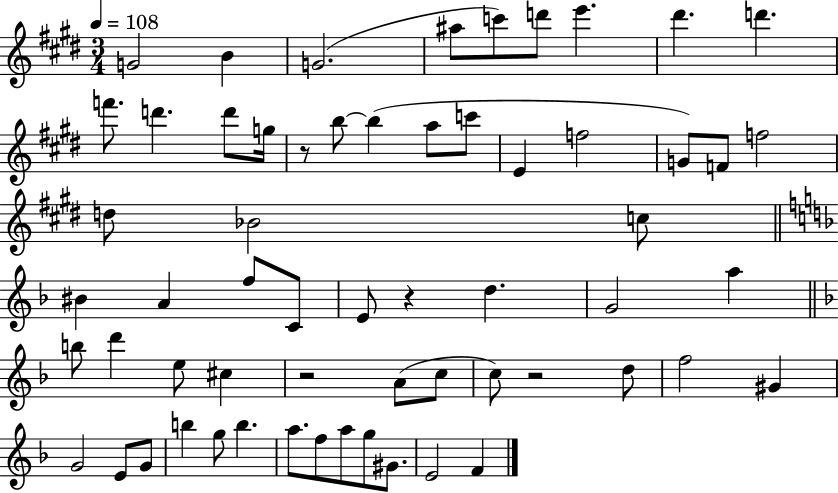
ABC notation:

X:1
T:
M:3/4
L:1/8
Q:1/4=108
K:E
=G4 B2 | (=G6 | ^a =c') =d' e'3 | d'3 =d'3 |
=f'3/2 =d'3 =d' =g/2 | z b- (b2 a =c' | E2 =f4 | =G) =F =f4 |
=d _B4 =c ||
K:F
^B2 A2 f C | E z2 d3 | G4 a2 ||
K:Dm
=b d'2 e ^c2 | z4 (A c | c) z4 d | f4 ^G2 |
G4 E G | =b2 g =b3 | a3/2 f a g ^G3/2 | E4 F2 |]